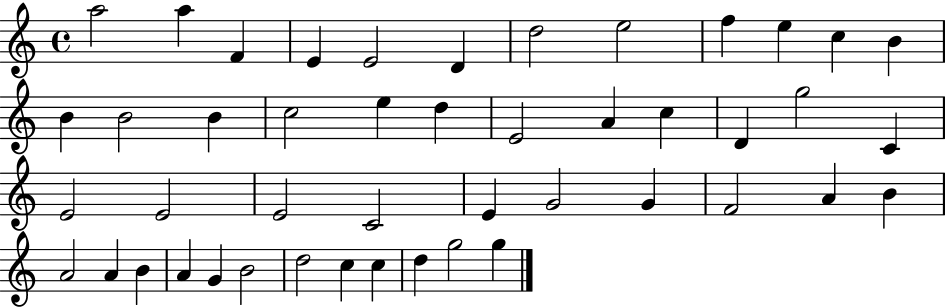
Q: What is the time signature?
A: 4/4